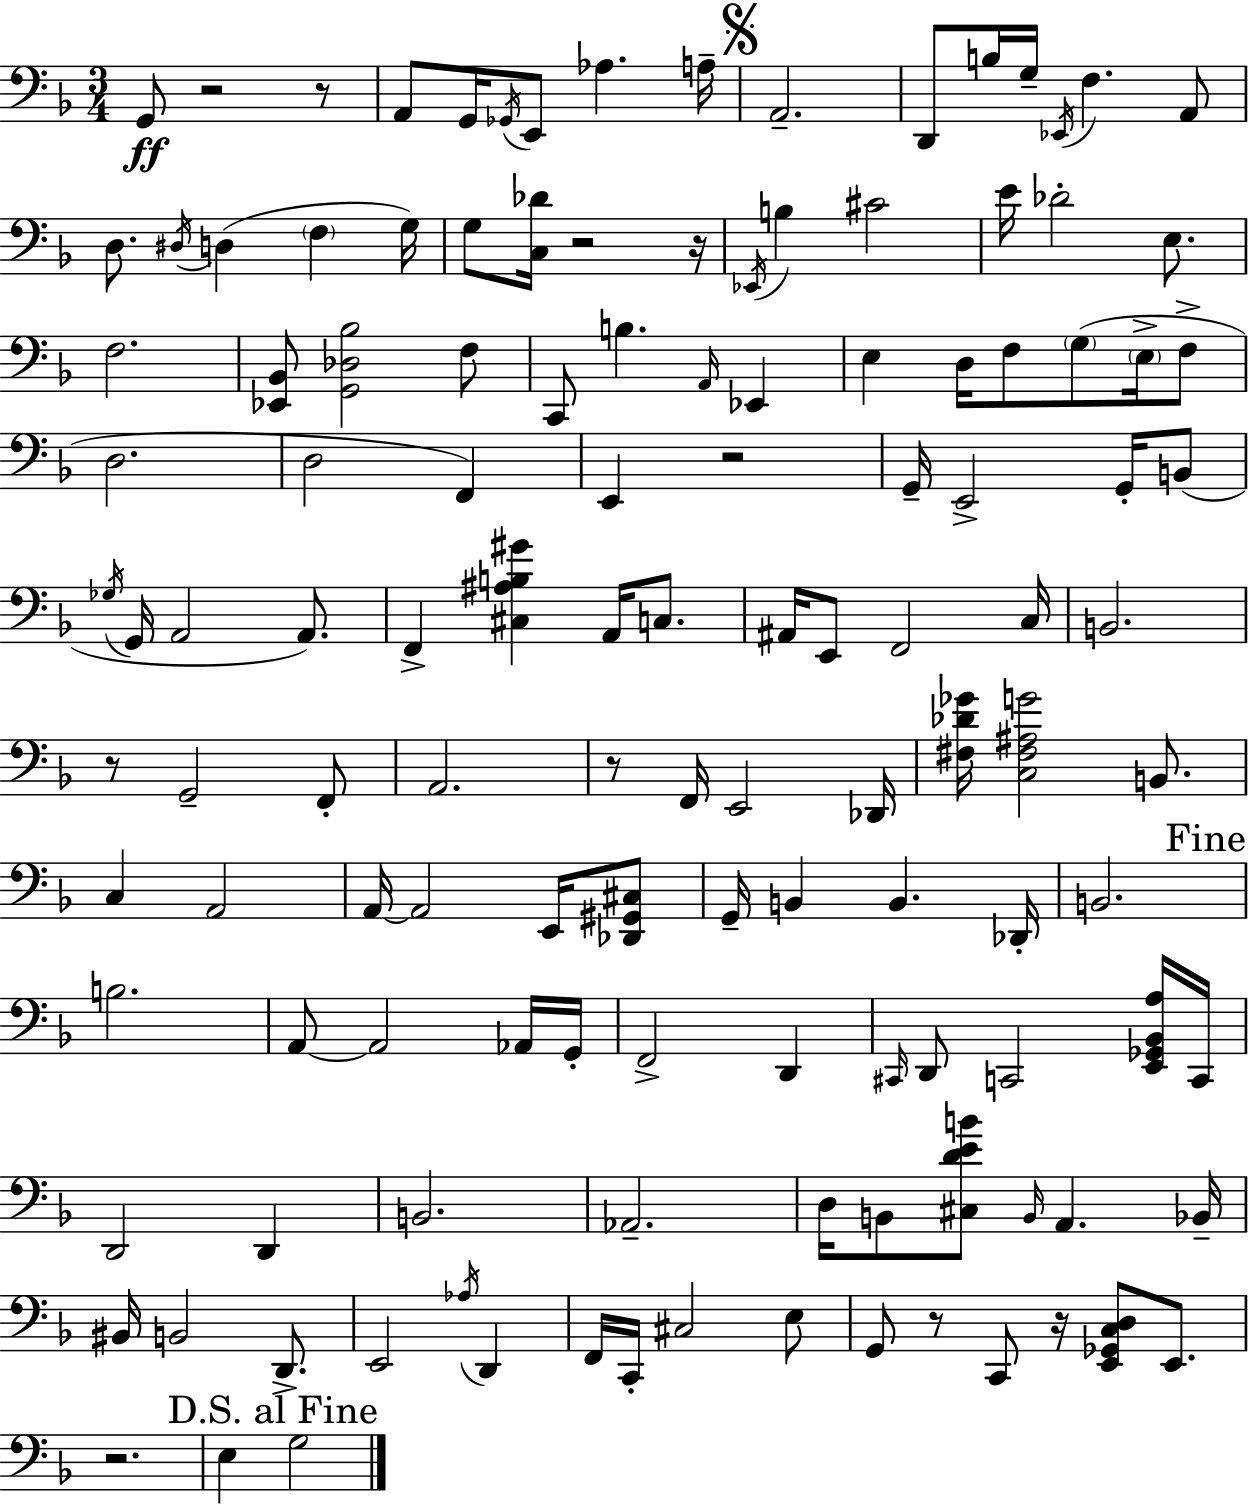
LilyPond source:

{
  \clef bass
  \numericTimeSignature
  \time 3/4
  \key d \minor
  g,8\ff r2 r8 | a,8 g,16 \acciaccatura { ges,16 } e,8 aes4. a16-- | \mark \markup { \musicglyph "scripts.segno" } a,2.-- | d,8 b16 g16-- \acciaccatura { ees,16 } f4. a,8 | \break d8. \acciaccatura { dis16 }( d4 \parenthesize f4 g16) | g8 <c des'>16 r2 r16 | \acciaccatura { ees,16 } b4 cis'2 | e'16 des'2-. e8. | \break f2. | <ees, bes,>8 <g, des bes>2 f8 | c,8 b4. \grace { a,16 } ees,4 | e4 d16 f8 \parenthesize g8( \parenthesize e16-> f8-> | \break d2. | d2 f,4) | e,4 r2 | g,16-- e,2-> g,16-. b,8( | \break \acciaccatura { ges16 } g,16 a,2 a,8.) | f,4-> <cis ais b gis'>4 a,16 c8. | ais,16 e,8 f,2 c16 | b,2. | \break r8 g,2-- f,8-. | a,2. | r8 f,16 e,2 des,16 | <fis des' ges'>16 <c fis ais g'>2 b,8. | \break c4 a,2 | a,16~ a,2 e,16 <des, gis, cis>8 | g,16-- b,4 b,4. des,16-. | b,2. | \break \once \override Score.RehearsalMark.break-visibility = #begin-of-line-invisible \once \override Score.RehearsalMark.self-alignment-X = #RIGHT \mark "Fine" b2. | a,8~ a,2 aes,16 g,16-. | f,2-> d,4 | \grace { cis,16 } d,8 c,2 <e, ges, bes, a>16 c,16 | \break d,2 d,4 | b,2. | aes,2.-- | d16 b,8 <cis d' e' b'>8 \grace { b,16 } a,4. bes,16-- | \break bis,16 b,2 d,8.-> | e,2 \acciaccatura { aes16 } d,4 | f,16 c,16-. cis2 e8 | g,8 r8 c,8 r16 <e, ges, c d>8 e,8. | \break r2. | e4 g2 | \once \override Score.RehearsalMark.break-visibility = #begin-of-line-invisible \once \override Score.RehearsalMark.self-alignment-X = #RIGHT \mark "D.S. al Fine" \bar "|."
}